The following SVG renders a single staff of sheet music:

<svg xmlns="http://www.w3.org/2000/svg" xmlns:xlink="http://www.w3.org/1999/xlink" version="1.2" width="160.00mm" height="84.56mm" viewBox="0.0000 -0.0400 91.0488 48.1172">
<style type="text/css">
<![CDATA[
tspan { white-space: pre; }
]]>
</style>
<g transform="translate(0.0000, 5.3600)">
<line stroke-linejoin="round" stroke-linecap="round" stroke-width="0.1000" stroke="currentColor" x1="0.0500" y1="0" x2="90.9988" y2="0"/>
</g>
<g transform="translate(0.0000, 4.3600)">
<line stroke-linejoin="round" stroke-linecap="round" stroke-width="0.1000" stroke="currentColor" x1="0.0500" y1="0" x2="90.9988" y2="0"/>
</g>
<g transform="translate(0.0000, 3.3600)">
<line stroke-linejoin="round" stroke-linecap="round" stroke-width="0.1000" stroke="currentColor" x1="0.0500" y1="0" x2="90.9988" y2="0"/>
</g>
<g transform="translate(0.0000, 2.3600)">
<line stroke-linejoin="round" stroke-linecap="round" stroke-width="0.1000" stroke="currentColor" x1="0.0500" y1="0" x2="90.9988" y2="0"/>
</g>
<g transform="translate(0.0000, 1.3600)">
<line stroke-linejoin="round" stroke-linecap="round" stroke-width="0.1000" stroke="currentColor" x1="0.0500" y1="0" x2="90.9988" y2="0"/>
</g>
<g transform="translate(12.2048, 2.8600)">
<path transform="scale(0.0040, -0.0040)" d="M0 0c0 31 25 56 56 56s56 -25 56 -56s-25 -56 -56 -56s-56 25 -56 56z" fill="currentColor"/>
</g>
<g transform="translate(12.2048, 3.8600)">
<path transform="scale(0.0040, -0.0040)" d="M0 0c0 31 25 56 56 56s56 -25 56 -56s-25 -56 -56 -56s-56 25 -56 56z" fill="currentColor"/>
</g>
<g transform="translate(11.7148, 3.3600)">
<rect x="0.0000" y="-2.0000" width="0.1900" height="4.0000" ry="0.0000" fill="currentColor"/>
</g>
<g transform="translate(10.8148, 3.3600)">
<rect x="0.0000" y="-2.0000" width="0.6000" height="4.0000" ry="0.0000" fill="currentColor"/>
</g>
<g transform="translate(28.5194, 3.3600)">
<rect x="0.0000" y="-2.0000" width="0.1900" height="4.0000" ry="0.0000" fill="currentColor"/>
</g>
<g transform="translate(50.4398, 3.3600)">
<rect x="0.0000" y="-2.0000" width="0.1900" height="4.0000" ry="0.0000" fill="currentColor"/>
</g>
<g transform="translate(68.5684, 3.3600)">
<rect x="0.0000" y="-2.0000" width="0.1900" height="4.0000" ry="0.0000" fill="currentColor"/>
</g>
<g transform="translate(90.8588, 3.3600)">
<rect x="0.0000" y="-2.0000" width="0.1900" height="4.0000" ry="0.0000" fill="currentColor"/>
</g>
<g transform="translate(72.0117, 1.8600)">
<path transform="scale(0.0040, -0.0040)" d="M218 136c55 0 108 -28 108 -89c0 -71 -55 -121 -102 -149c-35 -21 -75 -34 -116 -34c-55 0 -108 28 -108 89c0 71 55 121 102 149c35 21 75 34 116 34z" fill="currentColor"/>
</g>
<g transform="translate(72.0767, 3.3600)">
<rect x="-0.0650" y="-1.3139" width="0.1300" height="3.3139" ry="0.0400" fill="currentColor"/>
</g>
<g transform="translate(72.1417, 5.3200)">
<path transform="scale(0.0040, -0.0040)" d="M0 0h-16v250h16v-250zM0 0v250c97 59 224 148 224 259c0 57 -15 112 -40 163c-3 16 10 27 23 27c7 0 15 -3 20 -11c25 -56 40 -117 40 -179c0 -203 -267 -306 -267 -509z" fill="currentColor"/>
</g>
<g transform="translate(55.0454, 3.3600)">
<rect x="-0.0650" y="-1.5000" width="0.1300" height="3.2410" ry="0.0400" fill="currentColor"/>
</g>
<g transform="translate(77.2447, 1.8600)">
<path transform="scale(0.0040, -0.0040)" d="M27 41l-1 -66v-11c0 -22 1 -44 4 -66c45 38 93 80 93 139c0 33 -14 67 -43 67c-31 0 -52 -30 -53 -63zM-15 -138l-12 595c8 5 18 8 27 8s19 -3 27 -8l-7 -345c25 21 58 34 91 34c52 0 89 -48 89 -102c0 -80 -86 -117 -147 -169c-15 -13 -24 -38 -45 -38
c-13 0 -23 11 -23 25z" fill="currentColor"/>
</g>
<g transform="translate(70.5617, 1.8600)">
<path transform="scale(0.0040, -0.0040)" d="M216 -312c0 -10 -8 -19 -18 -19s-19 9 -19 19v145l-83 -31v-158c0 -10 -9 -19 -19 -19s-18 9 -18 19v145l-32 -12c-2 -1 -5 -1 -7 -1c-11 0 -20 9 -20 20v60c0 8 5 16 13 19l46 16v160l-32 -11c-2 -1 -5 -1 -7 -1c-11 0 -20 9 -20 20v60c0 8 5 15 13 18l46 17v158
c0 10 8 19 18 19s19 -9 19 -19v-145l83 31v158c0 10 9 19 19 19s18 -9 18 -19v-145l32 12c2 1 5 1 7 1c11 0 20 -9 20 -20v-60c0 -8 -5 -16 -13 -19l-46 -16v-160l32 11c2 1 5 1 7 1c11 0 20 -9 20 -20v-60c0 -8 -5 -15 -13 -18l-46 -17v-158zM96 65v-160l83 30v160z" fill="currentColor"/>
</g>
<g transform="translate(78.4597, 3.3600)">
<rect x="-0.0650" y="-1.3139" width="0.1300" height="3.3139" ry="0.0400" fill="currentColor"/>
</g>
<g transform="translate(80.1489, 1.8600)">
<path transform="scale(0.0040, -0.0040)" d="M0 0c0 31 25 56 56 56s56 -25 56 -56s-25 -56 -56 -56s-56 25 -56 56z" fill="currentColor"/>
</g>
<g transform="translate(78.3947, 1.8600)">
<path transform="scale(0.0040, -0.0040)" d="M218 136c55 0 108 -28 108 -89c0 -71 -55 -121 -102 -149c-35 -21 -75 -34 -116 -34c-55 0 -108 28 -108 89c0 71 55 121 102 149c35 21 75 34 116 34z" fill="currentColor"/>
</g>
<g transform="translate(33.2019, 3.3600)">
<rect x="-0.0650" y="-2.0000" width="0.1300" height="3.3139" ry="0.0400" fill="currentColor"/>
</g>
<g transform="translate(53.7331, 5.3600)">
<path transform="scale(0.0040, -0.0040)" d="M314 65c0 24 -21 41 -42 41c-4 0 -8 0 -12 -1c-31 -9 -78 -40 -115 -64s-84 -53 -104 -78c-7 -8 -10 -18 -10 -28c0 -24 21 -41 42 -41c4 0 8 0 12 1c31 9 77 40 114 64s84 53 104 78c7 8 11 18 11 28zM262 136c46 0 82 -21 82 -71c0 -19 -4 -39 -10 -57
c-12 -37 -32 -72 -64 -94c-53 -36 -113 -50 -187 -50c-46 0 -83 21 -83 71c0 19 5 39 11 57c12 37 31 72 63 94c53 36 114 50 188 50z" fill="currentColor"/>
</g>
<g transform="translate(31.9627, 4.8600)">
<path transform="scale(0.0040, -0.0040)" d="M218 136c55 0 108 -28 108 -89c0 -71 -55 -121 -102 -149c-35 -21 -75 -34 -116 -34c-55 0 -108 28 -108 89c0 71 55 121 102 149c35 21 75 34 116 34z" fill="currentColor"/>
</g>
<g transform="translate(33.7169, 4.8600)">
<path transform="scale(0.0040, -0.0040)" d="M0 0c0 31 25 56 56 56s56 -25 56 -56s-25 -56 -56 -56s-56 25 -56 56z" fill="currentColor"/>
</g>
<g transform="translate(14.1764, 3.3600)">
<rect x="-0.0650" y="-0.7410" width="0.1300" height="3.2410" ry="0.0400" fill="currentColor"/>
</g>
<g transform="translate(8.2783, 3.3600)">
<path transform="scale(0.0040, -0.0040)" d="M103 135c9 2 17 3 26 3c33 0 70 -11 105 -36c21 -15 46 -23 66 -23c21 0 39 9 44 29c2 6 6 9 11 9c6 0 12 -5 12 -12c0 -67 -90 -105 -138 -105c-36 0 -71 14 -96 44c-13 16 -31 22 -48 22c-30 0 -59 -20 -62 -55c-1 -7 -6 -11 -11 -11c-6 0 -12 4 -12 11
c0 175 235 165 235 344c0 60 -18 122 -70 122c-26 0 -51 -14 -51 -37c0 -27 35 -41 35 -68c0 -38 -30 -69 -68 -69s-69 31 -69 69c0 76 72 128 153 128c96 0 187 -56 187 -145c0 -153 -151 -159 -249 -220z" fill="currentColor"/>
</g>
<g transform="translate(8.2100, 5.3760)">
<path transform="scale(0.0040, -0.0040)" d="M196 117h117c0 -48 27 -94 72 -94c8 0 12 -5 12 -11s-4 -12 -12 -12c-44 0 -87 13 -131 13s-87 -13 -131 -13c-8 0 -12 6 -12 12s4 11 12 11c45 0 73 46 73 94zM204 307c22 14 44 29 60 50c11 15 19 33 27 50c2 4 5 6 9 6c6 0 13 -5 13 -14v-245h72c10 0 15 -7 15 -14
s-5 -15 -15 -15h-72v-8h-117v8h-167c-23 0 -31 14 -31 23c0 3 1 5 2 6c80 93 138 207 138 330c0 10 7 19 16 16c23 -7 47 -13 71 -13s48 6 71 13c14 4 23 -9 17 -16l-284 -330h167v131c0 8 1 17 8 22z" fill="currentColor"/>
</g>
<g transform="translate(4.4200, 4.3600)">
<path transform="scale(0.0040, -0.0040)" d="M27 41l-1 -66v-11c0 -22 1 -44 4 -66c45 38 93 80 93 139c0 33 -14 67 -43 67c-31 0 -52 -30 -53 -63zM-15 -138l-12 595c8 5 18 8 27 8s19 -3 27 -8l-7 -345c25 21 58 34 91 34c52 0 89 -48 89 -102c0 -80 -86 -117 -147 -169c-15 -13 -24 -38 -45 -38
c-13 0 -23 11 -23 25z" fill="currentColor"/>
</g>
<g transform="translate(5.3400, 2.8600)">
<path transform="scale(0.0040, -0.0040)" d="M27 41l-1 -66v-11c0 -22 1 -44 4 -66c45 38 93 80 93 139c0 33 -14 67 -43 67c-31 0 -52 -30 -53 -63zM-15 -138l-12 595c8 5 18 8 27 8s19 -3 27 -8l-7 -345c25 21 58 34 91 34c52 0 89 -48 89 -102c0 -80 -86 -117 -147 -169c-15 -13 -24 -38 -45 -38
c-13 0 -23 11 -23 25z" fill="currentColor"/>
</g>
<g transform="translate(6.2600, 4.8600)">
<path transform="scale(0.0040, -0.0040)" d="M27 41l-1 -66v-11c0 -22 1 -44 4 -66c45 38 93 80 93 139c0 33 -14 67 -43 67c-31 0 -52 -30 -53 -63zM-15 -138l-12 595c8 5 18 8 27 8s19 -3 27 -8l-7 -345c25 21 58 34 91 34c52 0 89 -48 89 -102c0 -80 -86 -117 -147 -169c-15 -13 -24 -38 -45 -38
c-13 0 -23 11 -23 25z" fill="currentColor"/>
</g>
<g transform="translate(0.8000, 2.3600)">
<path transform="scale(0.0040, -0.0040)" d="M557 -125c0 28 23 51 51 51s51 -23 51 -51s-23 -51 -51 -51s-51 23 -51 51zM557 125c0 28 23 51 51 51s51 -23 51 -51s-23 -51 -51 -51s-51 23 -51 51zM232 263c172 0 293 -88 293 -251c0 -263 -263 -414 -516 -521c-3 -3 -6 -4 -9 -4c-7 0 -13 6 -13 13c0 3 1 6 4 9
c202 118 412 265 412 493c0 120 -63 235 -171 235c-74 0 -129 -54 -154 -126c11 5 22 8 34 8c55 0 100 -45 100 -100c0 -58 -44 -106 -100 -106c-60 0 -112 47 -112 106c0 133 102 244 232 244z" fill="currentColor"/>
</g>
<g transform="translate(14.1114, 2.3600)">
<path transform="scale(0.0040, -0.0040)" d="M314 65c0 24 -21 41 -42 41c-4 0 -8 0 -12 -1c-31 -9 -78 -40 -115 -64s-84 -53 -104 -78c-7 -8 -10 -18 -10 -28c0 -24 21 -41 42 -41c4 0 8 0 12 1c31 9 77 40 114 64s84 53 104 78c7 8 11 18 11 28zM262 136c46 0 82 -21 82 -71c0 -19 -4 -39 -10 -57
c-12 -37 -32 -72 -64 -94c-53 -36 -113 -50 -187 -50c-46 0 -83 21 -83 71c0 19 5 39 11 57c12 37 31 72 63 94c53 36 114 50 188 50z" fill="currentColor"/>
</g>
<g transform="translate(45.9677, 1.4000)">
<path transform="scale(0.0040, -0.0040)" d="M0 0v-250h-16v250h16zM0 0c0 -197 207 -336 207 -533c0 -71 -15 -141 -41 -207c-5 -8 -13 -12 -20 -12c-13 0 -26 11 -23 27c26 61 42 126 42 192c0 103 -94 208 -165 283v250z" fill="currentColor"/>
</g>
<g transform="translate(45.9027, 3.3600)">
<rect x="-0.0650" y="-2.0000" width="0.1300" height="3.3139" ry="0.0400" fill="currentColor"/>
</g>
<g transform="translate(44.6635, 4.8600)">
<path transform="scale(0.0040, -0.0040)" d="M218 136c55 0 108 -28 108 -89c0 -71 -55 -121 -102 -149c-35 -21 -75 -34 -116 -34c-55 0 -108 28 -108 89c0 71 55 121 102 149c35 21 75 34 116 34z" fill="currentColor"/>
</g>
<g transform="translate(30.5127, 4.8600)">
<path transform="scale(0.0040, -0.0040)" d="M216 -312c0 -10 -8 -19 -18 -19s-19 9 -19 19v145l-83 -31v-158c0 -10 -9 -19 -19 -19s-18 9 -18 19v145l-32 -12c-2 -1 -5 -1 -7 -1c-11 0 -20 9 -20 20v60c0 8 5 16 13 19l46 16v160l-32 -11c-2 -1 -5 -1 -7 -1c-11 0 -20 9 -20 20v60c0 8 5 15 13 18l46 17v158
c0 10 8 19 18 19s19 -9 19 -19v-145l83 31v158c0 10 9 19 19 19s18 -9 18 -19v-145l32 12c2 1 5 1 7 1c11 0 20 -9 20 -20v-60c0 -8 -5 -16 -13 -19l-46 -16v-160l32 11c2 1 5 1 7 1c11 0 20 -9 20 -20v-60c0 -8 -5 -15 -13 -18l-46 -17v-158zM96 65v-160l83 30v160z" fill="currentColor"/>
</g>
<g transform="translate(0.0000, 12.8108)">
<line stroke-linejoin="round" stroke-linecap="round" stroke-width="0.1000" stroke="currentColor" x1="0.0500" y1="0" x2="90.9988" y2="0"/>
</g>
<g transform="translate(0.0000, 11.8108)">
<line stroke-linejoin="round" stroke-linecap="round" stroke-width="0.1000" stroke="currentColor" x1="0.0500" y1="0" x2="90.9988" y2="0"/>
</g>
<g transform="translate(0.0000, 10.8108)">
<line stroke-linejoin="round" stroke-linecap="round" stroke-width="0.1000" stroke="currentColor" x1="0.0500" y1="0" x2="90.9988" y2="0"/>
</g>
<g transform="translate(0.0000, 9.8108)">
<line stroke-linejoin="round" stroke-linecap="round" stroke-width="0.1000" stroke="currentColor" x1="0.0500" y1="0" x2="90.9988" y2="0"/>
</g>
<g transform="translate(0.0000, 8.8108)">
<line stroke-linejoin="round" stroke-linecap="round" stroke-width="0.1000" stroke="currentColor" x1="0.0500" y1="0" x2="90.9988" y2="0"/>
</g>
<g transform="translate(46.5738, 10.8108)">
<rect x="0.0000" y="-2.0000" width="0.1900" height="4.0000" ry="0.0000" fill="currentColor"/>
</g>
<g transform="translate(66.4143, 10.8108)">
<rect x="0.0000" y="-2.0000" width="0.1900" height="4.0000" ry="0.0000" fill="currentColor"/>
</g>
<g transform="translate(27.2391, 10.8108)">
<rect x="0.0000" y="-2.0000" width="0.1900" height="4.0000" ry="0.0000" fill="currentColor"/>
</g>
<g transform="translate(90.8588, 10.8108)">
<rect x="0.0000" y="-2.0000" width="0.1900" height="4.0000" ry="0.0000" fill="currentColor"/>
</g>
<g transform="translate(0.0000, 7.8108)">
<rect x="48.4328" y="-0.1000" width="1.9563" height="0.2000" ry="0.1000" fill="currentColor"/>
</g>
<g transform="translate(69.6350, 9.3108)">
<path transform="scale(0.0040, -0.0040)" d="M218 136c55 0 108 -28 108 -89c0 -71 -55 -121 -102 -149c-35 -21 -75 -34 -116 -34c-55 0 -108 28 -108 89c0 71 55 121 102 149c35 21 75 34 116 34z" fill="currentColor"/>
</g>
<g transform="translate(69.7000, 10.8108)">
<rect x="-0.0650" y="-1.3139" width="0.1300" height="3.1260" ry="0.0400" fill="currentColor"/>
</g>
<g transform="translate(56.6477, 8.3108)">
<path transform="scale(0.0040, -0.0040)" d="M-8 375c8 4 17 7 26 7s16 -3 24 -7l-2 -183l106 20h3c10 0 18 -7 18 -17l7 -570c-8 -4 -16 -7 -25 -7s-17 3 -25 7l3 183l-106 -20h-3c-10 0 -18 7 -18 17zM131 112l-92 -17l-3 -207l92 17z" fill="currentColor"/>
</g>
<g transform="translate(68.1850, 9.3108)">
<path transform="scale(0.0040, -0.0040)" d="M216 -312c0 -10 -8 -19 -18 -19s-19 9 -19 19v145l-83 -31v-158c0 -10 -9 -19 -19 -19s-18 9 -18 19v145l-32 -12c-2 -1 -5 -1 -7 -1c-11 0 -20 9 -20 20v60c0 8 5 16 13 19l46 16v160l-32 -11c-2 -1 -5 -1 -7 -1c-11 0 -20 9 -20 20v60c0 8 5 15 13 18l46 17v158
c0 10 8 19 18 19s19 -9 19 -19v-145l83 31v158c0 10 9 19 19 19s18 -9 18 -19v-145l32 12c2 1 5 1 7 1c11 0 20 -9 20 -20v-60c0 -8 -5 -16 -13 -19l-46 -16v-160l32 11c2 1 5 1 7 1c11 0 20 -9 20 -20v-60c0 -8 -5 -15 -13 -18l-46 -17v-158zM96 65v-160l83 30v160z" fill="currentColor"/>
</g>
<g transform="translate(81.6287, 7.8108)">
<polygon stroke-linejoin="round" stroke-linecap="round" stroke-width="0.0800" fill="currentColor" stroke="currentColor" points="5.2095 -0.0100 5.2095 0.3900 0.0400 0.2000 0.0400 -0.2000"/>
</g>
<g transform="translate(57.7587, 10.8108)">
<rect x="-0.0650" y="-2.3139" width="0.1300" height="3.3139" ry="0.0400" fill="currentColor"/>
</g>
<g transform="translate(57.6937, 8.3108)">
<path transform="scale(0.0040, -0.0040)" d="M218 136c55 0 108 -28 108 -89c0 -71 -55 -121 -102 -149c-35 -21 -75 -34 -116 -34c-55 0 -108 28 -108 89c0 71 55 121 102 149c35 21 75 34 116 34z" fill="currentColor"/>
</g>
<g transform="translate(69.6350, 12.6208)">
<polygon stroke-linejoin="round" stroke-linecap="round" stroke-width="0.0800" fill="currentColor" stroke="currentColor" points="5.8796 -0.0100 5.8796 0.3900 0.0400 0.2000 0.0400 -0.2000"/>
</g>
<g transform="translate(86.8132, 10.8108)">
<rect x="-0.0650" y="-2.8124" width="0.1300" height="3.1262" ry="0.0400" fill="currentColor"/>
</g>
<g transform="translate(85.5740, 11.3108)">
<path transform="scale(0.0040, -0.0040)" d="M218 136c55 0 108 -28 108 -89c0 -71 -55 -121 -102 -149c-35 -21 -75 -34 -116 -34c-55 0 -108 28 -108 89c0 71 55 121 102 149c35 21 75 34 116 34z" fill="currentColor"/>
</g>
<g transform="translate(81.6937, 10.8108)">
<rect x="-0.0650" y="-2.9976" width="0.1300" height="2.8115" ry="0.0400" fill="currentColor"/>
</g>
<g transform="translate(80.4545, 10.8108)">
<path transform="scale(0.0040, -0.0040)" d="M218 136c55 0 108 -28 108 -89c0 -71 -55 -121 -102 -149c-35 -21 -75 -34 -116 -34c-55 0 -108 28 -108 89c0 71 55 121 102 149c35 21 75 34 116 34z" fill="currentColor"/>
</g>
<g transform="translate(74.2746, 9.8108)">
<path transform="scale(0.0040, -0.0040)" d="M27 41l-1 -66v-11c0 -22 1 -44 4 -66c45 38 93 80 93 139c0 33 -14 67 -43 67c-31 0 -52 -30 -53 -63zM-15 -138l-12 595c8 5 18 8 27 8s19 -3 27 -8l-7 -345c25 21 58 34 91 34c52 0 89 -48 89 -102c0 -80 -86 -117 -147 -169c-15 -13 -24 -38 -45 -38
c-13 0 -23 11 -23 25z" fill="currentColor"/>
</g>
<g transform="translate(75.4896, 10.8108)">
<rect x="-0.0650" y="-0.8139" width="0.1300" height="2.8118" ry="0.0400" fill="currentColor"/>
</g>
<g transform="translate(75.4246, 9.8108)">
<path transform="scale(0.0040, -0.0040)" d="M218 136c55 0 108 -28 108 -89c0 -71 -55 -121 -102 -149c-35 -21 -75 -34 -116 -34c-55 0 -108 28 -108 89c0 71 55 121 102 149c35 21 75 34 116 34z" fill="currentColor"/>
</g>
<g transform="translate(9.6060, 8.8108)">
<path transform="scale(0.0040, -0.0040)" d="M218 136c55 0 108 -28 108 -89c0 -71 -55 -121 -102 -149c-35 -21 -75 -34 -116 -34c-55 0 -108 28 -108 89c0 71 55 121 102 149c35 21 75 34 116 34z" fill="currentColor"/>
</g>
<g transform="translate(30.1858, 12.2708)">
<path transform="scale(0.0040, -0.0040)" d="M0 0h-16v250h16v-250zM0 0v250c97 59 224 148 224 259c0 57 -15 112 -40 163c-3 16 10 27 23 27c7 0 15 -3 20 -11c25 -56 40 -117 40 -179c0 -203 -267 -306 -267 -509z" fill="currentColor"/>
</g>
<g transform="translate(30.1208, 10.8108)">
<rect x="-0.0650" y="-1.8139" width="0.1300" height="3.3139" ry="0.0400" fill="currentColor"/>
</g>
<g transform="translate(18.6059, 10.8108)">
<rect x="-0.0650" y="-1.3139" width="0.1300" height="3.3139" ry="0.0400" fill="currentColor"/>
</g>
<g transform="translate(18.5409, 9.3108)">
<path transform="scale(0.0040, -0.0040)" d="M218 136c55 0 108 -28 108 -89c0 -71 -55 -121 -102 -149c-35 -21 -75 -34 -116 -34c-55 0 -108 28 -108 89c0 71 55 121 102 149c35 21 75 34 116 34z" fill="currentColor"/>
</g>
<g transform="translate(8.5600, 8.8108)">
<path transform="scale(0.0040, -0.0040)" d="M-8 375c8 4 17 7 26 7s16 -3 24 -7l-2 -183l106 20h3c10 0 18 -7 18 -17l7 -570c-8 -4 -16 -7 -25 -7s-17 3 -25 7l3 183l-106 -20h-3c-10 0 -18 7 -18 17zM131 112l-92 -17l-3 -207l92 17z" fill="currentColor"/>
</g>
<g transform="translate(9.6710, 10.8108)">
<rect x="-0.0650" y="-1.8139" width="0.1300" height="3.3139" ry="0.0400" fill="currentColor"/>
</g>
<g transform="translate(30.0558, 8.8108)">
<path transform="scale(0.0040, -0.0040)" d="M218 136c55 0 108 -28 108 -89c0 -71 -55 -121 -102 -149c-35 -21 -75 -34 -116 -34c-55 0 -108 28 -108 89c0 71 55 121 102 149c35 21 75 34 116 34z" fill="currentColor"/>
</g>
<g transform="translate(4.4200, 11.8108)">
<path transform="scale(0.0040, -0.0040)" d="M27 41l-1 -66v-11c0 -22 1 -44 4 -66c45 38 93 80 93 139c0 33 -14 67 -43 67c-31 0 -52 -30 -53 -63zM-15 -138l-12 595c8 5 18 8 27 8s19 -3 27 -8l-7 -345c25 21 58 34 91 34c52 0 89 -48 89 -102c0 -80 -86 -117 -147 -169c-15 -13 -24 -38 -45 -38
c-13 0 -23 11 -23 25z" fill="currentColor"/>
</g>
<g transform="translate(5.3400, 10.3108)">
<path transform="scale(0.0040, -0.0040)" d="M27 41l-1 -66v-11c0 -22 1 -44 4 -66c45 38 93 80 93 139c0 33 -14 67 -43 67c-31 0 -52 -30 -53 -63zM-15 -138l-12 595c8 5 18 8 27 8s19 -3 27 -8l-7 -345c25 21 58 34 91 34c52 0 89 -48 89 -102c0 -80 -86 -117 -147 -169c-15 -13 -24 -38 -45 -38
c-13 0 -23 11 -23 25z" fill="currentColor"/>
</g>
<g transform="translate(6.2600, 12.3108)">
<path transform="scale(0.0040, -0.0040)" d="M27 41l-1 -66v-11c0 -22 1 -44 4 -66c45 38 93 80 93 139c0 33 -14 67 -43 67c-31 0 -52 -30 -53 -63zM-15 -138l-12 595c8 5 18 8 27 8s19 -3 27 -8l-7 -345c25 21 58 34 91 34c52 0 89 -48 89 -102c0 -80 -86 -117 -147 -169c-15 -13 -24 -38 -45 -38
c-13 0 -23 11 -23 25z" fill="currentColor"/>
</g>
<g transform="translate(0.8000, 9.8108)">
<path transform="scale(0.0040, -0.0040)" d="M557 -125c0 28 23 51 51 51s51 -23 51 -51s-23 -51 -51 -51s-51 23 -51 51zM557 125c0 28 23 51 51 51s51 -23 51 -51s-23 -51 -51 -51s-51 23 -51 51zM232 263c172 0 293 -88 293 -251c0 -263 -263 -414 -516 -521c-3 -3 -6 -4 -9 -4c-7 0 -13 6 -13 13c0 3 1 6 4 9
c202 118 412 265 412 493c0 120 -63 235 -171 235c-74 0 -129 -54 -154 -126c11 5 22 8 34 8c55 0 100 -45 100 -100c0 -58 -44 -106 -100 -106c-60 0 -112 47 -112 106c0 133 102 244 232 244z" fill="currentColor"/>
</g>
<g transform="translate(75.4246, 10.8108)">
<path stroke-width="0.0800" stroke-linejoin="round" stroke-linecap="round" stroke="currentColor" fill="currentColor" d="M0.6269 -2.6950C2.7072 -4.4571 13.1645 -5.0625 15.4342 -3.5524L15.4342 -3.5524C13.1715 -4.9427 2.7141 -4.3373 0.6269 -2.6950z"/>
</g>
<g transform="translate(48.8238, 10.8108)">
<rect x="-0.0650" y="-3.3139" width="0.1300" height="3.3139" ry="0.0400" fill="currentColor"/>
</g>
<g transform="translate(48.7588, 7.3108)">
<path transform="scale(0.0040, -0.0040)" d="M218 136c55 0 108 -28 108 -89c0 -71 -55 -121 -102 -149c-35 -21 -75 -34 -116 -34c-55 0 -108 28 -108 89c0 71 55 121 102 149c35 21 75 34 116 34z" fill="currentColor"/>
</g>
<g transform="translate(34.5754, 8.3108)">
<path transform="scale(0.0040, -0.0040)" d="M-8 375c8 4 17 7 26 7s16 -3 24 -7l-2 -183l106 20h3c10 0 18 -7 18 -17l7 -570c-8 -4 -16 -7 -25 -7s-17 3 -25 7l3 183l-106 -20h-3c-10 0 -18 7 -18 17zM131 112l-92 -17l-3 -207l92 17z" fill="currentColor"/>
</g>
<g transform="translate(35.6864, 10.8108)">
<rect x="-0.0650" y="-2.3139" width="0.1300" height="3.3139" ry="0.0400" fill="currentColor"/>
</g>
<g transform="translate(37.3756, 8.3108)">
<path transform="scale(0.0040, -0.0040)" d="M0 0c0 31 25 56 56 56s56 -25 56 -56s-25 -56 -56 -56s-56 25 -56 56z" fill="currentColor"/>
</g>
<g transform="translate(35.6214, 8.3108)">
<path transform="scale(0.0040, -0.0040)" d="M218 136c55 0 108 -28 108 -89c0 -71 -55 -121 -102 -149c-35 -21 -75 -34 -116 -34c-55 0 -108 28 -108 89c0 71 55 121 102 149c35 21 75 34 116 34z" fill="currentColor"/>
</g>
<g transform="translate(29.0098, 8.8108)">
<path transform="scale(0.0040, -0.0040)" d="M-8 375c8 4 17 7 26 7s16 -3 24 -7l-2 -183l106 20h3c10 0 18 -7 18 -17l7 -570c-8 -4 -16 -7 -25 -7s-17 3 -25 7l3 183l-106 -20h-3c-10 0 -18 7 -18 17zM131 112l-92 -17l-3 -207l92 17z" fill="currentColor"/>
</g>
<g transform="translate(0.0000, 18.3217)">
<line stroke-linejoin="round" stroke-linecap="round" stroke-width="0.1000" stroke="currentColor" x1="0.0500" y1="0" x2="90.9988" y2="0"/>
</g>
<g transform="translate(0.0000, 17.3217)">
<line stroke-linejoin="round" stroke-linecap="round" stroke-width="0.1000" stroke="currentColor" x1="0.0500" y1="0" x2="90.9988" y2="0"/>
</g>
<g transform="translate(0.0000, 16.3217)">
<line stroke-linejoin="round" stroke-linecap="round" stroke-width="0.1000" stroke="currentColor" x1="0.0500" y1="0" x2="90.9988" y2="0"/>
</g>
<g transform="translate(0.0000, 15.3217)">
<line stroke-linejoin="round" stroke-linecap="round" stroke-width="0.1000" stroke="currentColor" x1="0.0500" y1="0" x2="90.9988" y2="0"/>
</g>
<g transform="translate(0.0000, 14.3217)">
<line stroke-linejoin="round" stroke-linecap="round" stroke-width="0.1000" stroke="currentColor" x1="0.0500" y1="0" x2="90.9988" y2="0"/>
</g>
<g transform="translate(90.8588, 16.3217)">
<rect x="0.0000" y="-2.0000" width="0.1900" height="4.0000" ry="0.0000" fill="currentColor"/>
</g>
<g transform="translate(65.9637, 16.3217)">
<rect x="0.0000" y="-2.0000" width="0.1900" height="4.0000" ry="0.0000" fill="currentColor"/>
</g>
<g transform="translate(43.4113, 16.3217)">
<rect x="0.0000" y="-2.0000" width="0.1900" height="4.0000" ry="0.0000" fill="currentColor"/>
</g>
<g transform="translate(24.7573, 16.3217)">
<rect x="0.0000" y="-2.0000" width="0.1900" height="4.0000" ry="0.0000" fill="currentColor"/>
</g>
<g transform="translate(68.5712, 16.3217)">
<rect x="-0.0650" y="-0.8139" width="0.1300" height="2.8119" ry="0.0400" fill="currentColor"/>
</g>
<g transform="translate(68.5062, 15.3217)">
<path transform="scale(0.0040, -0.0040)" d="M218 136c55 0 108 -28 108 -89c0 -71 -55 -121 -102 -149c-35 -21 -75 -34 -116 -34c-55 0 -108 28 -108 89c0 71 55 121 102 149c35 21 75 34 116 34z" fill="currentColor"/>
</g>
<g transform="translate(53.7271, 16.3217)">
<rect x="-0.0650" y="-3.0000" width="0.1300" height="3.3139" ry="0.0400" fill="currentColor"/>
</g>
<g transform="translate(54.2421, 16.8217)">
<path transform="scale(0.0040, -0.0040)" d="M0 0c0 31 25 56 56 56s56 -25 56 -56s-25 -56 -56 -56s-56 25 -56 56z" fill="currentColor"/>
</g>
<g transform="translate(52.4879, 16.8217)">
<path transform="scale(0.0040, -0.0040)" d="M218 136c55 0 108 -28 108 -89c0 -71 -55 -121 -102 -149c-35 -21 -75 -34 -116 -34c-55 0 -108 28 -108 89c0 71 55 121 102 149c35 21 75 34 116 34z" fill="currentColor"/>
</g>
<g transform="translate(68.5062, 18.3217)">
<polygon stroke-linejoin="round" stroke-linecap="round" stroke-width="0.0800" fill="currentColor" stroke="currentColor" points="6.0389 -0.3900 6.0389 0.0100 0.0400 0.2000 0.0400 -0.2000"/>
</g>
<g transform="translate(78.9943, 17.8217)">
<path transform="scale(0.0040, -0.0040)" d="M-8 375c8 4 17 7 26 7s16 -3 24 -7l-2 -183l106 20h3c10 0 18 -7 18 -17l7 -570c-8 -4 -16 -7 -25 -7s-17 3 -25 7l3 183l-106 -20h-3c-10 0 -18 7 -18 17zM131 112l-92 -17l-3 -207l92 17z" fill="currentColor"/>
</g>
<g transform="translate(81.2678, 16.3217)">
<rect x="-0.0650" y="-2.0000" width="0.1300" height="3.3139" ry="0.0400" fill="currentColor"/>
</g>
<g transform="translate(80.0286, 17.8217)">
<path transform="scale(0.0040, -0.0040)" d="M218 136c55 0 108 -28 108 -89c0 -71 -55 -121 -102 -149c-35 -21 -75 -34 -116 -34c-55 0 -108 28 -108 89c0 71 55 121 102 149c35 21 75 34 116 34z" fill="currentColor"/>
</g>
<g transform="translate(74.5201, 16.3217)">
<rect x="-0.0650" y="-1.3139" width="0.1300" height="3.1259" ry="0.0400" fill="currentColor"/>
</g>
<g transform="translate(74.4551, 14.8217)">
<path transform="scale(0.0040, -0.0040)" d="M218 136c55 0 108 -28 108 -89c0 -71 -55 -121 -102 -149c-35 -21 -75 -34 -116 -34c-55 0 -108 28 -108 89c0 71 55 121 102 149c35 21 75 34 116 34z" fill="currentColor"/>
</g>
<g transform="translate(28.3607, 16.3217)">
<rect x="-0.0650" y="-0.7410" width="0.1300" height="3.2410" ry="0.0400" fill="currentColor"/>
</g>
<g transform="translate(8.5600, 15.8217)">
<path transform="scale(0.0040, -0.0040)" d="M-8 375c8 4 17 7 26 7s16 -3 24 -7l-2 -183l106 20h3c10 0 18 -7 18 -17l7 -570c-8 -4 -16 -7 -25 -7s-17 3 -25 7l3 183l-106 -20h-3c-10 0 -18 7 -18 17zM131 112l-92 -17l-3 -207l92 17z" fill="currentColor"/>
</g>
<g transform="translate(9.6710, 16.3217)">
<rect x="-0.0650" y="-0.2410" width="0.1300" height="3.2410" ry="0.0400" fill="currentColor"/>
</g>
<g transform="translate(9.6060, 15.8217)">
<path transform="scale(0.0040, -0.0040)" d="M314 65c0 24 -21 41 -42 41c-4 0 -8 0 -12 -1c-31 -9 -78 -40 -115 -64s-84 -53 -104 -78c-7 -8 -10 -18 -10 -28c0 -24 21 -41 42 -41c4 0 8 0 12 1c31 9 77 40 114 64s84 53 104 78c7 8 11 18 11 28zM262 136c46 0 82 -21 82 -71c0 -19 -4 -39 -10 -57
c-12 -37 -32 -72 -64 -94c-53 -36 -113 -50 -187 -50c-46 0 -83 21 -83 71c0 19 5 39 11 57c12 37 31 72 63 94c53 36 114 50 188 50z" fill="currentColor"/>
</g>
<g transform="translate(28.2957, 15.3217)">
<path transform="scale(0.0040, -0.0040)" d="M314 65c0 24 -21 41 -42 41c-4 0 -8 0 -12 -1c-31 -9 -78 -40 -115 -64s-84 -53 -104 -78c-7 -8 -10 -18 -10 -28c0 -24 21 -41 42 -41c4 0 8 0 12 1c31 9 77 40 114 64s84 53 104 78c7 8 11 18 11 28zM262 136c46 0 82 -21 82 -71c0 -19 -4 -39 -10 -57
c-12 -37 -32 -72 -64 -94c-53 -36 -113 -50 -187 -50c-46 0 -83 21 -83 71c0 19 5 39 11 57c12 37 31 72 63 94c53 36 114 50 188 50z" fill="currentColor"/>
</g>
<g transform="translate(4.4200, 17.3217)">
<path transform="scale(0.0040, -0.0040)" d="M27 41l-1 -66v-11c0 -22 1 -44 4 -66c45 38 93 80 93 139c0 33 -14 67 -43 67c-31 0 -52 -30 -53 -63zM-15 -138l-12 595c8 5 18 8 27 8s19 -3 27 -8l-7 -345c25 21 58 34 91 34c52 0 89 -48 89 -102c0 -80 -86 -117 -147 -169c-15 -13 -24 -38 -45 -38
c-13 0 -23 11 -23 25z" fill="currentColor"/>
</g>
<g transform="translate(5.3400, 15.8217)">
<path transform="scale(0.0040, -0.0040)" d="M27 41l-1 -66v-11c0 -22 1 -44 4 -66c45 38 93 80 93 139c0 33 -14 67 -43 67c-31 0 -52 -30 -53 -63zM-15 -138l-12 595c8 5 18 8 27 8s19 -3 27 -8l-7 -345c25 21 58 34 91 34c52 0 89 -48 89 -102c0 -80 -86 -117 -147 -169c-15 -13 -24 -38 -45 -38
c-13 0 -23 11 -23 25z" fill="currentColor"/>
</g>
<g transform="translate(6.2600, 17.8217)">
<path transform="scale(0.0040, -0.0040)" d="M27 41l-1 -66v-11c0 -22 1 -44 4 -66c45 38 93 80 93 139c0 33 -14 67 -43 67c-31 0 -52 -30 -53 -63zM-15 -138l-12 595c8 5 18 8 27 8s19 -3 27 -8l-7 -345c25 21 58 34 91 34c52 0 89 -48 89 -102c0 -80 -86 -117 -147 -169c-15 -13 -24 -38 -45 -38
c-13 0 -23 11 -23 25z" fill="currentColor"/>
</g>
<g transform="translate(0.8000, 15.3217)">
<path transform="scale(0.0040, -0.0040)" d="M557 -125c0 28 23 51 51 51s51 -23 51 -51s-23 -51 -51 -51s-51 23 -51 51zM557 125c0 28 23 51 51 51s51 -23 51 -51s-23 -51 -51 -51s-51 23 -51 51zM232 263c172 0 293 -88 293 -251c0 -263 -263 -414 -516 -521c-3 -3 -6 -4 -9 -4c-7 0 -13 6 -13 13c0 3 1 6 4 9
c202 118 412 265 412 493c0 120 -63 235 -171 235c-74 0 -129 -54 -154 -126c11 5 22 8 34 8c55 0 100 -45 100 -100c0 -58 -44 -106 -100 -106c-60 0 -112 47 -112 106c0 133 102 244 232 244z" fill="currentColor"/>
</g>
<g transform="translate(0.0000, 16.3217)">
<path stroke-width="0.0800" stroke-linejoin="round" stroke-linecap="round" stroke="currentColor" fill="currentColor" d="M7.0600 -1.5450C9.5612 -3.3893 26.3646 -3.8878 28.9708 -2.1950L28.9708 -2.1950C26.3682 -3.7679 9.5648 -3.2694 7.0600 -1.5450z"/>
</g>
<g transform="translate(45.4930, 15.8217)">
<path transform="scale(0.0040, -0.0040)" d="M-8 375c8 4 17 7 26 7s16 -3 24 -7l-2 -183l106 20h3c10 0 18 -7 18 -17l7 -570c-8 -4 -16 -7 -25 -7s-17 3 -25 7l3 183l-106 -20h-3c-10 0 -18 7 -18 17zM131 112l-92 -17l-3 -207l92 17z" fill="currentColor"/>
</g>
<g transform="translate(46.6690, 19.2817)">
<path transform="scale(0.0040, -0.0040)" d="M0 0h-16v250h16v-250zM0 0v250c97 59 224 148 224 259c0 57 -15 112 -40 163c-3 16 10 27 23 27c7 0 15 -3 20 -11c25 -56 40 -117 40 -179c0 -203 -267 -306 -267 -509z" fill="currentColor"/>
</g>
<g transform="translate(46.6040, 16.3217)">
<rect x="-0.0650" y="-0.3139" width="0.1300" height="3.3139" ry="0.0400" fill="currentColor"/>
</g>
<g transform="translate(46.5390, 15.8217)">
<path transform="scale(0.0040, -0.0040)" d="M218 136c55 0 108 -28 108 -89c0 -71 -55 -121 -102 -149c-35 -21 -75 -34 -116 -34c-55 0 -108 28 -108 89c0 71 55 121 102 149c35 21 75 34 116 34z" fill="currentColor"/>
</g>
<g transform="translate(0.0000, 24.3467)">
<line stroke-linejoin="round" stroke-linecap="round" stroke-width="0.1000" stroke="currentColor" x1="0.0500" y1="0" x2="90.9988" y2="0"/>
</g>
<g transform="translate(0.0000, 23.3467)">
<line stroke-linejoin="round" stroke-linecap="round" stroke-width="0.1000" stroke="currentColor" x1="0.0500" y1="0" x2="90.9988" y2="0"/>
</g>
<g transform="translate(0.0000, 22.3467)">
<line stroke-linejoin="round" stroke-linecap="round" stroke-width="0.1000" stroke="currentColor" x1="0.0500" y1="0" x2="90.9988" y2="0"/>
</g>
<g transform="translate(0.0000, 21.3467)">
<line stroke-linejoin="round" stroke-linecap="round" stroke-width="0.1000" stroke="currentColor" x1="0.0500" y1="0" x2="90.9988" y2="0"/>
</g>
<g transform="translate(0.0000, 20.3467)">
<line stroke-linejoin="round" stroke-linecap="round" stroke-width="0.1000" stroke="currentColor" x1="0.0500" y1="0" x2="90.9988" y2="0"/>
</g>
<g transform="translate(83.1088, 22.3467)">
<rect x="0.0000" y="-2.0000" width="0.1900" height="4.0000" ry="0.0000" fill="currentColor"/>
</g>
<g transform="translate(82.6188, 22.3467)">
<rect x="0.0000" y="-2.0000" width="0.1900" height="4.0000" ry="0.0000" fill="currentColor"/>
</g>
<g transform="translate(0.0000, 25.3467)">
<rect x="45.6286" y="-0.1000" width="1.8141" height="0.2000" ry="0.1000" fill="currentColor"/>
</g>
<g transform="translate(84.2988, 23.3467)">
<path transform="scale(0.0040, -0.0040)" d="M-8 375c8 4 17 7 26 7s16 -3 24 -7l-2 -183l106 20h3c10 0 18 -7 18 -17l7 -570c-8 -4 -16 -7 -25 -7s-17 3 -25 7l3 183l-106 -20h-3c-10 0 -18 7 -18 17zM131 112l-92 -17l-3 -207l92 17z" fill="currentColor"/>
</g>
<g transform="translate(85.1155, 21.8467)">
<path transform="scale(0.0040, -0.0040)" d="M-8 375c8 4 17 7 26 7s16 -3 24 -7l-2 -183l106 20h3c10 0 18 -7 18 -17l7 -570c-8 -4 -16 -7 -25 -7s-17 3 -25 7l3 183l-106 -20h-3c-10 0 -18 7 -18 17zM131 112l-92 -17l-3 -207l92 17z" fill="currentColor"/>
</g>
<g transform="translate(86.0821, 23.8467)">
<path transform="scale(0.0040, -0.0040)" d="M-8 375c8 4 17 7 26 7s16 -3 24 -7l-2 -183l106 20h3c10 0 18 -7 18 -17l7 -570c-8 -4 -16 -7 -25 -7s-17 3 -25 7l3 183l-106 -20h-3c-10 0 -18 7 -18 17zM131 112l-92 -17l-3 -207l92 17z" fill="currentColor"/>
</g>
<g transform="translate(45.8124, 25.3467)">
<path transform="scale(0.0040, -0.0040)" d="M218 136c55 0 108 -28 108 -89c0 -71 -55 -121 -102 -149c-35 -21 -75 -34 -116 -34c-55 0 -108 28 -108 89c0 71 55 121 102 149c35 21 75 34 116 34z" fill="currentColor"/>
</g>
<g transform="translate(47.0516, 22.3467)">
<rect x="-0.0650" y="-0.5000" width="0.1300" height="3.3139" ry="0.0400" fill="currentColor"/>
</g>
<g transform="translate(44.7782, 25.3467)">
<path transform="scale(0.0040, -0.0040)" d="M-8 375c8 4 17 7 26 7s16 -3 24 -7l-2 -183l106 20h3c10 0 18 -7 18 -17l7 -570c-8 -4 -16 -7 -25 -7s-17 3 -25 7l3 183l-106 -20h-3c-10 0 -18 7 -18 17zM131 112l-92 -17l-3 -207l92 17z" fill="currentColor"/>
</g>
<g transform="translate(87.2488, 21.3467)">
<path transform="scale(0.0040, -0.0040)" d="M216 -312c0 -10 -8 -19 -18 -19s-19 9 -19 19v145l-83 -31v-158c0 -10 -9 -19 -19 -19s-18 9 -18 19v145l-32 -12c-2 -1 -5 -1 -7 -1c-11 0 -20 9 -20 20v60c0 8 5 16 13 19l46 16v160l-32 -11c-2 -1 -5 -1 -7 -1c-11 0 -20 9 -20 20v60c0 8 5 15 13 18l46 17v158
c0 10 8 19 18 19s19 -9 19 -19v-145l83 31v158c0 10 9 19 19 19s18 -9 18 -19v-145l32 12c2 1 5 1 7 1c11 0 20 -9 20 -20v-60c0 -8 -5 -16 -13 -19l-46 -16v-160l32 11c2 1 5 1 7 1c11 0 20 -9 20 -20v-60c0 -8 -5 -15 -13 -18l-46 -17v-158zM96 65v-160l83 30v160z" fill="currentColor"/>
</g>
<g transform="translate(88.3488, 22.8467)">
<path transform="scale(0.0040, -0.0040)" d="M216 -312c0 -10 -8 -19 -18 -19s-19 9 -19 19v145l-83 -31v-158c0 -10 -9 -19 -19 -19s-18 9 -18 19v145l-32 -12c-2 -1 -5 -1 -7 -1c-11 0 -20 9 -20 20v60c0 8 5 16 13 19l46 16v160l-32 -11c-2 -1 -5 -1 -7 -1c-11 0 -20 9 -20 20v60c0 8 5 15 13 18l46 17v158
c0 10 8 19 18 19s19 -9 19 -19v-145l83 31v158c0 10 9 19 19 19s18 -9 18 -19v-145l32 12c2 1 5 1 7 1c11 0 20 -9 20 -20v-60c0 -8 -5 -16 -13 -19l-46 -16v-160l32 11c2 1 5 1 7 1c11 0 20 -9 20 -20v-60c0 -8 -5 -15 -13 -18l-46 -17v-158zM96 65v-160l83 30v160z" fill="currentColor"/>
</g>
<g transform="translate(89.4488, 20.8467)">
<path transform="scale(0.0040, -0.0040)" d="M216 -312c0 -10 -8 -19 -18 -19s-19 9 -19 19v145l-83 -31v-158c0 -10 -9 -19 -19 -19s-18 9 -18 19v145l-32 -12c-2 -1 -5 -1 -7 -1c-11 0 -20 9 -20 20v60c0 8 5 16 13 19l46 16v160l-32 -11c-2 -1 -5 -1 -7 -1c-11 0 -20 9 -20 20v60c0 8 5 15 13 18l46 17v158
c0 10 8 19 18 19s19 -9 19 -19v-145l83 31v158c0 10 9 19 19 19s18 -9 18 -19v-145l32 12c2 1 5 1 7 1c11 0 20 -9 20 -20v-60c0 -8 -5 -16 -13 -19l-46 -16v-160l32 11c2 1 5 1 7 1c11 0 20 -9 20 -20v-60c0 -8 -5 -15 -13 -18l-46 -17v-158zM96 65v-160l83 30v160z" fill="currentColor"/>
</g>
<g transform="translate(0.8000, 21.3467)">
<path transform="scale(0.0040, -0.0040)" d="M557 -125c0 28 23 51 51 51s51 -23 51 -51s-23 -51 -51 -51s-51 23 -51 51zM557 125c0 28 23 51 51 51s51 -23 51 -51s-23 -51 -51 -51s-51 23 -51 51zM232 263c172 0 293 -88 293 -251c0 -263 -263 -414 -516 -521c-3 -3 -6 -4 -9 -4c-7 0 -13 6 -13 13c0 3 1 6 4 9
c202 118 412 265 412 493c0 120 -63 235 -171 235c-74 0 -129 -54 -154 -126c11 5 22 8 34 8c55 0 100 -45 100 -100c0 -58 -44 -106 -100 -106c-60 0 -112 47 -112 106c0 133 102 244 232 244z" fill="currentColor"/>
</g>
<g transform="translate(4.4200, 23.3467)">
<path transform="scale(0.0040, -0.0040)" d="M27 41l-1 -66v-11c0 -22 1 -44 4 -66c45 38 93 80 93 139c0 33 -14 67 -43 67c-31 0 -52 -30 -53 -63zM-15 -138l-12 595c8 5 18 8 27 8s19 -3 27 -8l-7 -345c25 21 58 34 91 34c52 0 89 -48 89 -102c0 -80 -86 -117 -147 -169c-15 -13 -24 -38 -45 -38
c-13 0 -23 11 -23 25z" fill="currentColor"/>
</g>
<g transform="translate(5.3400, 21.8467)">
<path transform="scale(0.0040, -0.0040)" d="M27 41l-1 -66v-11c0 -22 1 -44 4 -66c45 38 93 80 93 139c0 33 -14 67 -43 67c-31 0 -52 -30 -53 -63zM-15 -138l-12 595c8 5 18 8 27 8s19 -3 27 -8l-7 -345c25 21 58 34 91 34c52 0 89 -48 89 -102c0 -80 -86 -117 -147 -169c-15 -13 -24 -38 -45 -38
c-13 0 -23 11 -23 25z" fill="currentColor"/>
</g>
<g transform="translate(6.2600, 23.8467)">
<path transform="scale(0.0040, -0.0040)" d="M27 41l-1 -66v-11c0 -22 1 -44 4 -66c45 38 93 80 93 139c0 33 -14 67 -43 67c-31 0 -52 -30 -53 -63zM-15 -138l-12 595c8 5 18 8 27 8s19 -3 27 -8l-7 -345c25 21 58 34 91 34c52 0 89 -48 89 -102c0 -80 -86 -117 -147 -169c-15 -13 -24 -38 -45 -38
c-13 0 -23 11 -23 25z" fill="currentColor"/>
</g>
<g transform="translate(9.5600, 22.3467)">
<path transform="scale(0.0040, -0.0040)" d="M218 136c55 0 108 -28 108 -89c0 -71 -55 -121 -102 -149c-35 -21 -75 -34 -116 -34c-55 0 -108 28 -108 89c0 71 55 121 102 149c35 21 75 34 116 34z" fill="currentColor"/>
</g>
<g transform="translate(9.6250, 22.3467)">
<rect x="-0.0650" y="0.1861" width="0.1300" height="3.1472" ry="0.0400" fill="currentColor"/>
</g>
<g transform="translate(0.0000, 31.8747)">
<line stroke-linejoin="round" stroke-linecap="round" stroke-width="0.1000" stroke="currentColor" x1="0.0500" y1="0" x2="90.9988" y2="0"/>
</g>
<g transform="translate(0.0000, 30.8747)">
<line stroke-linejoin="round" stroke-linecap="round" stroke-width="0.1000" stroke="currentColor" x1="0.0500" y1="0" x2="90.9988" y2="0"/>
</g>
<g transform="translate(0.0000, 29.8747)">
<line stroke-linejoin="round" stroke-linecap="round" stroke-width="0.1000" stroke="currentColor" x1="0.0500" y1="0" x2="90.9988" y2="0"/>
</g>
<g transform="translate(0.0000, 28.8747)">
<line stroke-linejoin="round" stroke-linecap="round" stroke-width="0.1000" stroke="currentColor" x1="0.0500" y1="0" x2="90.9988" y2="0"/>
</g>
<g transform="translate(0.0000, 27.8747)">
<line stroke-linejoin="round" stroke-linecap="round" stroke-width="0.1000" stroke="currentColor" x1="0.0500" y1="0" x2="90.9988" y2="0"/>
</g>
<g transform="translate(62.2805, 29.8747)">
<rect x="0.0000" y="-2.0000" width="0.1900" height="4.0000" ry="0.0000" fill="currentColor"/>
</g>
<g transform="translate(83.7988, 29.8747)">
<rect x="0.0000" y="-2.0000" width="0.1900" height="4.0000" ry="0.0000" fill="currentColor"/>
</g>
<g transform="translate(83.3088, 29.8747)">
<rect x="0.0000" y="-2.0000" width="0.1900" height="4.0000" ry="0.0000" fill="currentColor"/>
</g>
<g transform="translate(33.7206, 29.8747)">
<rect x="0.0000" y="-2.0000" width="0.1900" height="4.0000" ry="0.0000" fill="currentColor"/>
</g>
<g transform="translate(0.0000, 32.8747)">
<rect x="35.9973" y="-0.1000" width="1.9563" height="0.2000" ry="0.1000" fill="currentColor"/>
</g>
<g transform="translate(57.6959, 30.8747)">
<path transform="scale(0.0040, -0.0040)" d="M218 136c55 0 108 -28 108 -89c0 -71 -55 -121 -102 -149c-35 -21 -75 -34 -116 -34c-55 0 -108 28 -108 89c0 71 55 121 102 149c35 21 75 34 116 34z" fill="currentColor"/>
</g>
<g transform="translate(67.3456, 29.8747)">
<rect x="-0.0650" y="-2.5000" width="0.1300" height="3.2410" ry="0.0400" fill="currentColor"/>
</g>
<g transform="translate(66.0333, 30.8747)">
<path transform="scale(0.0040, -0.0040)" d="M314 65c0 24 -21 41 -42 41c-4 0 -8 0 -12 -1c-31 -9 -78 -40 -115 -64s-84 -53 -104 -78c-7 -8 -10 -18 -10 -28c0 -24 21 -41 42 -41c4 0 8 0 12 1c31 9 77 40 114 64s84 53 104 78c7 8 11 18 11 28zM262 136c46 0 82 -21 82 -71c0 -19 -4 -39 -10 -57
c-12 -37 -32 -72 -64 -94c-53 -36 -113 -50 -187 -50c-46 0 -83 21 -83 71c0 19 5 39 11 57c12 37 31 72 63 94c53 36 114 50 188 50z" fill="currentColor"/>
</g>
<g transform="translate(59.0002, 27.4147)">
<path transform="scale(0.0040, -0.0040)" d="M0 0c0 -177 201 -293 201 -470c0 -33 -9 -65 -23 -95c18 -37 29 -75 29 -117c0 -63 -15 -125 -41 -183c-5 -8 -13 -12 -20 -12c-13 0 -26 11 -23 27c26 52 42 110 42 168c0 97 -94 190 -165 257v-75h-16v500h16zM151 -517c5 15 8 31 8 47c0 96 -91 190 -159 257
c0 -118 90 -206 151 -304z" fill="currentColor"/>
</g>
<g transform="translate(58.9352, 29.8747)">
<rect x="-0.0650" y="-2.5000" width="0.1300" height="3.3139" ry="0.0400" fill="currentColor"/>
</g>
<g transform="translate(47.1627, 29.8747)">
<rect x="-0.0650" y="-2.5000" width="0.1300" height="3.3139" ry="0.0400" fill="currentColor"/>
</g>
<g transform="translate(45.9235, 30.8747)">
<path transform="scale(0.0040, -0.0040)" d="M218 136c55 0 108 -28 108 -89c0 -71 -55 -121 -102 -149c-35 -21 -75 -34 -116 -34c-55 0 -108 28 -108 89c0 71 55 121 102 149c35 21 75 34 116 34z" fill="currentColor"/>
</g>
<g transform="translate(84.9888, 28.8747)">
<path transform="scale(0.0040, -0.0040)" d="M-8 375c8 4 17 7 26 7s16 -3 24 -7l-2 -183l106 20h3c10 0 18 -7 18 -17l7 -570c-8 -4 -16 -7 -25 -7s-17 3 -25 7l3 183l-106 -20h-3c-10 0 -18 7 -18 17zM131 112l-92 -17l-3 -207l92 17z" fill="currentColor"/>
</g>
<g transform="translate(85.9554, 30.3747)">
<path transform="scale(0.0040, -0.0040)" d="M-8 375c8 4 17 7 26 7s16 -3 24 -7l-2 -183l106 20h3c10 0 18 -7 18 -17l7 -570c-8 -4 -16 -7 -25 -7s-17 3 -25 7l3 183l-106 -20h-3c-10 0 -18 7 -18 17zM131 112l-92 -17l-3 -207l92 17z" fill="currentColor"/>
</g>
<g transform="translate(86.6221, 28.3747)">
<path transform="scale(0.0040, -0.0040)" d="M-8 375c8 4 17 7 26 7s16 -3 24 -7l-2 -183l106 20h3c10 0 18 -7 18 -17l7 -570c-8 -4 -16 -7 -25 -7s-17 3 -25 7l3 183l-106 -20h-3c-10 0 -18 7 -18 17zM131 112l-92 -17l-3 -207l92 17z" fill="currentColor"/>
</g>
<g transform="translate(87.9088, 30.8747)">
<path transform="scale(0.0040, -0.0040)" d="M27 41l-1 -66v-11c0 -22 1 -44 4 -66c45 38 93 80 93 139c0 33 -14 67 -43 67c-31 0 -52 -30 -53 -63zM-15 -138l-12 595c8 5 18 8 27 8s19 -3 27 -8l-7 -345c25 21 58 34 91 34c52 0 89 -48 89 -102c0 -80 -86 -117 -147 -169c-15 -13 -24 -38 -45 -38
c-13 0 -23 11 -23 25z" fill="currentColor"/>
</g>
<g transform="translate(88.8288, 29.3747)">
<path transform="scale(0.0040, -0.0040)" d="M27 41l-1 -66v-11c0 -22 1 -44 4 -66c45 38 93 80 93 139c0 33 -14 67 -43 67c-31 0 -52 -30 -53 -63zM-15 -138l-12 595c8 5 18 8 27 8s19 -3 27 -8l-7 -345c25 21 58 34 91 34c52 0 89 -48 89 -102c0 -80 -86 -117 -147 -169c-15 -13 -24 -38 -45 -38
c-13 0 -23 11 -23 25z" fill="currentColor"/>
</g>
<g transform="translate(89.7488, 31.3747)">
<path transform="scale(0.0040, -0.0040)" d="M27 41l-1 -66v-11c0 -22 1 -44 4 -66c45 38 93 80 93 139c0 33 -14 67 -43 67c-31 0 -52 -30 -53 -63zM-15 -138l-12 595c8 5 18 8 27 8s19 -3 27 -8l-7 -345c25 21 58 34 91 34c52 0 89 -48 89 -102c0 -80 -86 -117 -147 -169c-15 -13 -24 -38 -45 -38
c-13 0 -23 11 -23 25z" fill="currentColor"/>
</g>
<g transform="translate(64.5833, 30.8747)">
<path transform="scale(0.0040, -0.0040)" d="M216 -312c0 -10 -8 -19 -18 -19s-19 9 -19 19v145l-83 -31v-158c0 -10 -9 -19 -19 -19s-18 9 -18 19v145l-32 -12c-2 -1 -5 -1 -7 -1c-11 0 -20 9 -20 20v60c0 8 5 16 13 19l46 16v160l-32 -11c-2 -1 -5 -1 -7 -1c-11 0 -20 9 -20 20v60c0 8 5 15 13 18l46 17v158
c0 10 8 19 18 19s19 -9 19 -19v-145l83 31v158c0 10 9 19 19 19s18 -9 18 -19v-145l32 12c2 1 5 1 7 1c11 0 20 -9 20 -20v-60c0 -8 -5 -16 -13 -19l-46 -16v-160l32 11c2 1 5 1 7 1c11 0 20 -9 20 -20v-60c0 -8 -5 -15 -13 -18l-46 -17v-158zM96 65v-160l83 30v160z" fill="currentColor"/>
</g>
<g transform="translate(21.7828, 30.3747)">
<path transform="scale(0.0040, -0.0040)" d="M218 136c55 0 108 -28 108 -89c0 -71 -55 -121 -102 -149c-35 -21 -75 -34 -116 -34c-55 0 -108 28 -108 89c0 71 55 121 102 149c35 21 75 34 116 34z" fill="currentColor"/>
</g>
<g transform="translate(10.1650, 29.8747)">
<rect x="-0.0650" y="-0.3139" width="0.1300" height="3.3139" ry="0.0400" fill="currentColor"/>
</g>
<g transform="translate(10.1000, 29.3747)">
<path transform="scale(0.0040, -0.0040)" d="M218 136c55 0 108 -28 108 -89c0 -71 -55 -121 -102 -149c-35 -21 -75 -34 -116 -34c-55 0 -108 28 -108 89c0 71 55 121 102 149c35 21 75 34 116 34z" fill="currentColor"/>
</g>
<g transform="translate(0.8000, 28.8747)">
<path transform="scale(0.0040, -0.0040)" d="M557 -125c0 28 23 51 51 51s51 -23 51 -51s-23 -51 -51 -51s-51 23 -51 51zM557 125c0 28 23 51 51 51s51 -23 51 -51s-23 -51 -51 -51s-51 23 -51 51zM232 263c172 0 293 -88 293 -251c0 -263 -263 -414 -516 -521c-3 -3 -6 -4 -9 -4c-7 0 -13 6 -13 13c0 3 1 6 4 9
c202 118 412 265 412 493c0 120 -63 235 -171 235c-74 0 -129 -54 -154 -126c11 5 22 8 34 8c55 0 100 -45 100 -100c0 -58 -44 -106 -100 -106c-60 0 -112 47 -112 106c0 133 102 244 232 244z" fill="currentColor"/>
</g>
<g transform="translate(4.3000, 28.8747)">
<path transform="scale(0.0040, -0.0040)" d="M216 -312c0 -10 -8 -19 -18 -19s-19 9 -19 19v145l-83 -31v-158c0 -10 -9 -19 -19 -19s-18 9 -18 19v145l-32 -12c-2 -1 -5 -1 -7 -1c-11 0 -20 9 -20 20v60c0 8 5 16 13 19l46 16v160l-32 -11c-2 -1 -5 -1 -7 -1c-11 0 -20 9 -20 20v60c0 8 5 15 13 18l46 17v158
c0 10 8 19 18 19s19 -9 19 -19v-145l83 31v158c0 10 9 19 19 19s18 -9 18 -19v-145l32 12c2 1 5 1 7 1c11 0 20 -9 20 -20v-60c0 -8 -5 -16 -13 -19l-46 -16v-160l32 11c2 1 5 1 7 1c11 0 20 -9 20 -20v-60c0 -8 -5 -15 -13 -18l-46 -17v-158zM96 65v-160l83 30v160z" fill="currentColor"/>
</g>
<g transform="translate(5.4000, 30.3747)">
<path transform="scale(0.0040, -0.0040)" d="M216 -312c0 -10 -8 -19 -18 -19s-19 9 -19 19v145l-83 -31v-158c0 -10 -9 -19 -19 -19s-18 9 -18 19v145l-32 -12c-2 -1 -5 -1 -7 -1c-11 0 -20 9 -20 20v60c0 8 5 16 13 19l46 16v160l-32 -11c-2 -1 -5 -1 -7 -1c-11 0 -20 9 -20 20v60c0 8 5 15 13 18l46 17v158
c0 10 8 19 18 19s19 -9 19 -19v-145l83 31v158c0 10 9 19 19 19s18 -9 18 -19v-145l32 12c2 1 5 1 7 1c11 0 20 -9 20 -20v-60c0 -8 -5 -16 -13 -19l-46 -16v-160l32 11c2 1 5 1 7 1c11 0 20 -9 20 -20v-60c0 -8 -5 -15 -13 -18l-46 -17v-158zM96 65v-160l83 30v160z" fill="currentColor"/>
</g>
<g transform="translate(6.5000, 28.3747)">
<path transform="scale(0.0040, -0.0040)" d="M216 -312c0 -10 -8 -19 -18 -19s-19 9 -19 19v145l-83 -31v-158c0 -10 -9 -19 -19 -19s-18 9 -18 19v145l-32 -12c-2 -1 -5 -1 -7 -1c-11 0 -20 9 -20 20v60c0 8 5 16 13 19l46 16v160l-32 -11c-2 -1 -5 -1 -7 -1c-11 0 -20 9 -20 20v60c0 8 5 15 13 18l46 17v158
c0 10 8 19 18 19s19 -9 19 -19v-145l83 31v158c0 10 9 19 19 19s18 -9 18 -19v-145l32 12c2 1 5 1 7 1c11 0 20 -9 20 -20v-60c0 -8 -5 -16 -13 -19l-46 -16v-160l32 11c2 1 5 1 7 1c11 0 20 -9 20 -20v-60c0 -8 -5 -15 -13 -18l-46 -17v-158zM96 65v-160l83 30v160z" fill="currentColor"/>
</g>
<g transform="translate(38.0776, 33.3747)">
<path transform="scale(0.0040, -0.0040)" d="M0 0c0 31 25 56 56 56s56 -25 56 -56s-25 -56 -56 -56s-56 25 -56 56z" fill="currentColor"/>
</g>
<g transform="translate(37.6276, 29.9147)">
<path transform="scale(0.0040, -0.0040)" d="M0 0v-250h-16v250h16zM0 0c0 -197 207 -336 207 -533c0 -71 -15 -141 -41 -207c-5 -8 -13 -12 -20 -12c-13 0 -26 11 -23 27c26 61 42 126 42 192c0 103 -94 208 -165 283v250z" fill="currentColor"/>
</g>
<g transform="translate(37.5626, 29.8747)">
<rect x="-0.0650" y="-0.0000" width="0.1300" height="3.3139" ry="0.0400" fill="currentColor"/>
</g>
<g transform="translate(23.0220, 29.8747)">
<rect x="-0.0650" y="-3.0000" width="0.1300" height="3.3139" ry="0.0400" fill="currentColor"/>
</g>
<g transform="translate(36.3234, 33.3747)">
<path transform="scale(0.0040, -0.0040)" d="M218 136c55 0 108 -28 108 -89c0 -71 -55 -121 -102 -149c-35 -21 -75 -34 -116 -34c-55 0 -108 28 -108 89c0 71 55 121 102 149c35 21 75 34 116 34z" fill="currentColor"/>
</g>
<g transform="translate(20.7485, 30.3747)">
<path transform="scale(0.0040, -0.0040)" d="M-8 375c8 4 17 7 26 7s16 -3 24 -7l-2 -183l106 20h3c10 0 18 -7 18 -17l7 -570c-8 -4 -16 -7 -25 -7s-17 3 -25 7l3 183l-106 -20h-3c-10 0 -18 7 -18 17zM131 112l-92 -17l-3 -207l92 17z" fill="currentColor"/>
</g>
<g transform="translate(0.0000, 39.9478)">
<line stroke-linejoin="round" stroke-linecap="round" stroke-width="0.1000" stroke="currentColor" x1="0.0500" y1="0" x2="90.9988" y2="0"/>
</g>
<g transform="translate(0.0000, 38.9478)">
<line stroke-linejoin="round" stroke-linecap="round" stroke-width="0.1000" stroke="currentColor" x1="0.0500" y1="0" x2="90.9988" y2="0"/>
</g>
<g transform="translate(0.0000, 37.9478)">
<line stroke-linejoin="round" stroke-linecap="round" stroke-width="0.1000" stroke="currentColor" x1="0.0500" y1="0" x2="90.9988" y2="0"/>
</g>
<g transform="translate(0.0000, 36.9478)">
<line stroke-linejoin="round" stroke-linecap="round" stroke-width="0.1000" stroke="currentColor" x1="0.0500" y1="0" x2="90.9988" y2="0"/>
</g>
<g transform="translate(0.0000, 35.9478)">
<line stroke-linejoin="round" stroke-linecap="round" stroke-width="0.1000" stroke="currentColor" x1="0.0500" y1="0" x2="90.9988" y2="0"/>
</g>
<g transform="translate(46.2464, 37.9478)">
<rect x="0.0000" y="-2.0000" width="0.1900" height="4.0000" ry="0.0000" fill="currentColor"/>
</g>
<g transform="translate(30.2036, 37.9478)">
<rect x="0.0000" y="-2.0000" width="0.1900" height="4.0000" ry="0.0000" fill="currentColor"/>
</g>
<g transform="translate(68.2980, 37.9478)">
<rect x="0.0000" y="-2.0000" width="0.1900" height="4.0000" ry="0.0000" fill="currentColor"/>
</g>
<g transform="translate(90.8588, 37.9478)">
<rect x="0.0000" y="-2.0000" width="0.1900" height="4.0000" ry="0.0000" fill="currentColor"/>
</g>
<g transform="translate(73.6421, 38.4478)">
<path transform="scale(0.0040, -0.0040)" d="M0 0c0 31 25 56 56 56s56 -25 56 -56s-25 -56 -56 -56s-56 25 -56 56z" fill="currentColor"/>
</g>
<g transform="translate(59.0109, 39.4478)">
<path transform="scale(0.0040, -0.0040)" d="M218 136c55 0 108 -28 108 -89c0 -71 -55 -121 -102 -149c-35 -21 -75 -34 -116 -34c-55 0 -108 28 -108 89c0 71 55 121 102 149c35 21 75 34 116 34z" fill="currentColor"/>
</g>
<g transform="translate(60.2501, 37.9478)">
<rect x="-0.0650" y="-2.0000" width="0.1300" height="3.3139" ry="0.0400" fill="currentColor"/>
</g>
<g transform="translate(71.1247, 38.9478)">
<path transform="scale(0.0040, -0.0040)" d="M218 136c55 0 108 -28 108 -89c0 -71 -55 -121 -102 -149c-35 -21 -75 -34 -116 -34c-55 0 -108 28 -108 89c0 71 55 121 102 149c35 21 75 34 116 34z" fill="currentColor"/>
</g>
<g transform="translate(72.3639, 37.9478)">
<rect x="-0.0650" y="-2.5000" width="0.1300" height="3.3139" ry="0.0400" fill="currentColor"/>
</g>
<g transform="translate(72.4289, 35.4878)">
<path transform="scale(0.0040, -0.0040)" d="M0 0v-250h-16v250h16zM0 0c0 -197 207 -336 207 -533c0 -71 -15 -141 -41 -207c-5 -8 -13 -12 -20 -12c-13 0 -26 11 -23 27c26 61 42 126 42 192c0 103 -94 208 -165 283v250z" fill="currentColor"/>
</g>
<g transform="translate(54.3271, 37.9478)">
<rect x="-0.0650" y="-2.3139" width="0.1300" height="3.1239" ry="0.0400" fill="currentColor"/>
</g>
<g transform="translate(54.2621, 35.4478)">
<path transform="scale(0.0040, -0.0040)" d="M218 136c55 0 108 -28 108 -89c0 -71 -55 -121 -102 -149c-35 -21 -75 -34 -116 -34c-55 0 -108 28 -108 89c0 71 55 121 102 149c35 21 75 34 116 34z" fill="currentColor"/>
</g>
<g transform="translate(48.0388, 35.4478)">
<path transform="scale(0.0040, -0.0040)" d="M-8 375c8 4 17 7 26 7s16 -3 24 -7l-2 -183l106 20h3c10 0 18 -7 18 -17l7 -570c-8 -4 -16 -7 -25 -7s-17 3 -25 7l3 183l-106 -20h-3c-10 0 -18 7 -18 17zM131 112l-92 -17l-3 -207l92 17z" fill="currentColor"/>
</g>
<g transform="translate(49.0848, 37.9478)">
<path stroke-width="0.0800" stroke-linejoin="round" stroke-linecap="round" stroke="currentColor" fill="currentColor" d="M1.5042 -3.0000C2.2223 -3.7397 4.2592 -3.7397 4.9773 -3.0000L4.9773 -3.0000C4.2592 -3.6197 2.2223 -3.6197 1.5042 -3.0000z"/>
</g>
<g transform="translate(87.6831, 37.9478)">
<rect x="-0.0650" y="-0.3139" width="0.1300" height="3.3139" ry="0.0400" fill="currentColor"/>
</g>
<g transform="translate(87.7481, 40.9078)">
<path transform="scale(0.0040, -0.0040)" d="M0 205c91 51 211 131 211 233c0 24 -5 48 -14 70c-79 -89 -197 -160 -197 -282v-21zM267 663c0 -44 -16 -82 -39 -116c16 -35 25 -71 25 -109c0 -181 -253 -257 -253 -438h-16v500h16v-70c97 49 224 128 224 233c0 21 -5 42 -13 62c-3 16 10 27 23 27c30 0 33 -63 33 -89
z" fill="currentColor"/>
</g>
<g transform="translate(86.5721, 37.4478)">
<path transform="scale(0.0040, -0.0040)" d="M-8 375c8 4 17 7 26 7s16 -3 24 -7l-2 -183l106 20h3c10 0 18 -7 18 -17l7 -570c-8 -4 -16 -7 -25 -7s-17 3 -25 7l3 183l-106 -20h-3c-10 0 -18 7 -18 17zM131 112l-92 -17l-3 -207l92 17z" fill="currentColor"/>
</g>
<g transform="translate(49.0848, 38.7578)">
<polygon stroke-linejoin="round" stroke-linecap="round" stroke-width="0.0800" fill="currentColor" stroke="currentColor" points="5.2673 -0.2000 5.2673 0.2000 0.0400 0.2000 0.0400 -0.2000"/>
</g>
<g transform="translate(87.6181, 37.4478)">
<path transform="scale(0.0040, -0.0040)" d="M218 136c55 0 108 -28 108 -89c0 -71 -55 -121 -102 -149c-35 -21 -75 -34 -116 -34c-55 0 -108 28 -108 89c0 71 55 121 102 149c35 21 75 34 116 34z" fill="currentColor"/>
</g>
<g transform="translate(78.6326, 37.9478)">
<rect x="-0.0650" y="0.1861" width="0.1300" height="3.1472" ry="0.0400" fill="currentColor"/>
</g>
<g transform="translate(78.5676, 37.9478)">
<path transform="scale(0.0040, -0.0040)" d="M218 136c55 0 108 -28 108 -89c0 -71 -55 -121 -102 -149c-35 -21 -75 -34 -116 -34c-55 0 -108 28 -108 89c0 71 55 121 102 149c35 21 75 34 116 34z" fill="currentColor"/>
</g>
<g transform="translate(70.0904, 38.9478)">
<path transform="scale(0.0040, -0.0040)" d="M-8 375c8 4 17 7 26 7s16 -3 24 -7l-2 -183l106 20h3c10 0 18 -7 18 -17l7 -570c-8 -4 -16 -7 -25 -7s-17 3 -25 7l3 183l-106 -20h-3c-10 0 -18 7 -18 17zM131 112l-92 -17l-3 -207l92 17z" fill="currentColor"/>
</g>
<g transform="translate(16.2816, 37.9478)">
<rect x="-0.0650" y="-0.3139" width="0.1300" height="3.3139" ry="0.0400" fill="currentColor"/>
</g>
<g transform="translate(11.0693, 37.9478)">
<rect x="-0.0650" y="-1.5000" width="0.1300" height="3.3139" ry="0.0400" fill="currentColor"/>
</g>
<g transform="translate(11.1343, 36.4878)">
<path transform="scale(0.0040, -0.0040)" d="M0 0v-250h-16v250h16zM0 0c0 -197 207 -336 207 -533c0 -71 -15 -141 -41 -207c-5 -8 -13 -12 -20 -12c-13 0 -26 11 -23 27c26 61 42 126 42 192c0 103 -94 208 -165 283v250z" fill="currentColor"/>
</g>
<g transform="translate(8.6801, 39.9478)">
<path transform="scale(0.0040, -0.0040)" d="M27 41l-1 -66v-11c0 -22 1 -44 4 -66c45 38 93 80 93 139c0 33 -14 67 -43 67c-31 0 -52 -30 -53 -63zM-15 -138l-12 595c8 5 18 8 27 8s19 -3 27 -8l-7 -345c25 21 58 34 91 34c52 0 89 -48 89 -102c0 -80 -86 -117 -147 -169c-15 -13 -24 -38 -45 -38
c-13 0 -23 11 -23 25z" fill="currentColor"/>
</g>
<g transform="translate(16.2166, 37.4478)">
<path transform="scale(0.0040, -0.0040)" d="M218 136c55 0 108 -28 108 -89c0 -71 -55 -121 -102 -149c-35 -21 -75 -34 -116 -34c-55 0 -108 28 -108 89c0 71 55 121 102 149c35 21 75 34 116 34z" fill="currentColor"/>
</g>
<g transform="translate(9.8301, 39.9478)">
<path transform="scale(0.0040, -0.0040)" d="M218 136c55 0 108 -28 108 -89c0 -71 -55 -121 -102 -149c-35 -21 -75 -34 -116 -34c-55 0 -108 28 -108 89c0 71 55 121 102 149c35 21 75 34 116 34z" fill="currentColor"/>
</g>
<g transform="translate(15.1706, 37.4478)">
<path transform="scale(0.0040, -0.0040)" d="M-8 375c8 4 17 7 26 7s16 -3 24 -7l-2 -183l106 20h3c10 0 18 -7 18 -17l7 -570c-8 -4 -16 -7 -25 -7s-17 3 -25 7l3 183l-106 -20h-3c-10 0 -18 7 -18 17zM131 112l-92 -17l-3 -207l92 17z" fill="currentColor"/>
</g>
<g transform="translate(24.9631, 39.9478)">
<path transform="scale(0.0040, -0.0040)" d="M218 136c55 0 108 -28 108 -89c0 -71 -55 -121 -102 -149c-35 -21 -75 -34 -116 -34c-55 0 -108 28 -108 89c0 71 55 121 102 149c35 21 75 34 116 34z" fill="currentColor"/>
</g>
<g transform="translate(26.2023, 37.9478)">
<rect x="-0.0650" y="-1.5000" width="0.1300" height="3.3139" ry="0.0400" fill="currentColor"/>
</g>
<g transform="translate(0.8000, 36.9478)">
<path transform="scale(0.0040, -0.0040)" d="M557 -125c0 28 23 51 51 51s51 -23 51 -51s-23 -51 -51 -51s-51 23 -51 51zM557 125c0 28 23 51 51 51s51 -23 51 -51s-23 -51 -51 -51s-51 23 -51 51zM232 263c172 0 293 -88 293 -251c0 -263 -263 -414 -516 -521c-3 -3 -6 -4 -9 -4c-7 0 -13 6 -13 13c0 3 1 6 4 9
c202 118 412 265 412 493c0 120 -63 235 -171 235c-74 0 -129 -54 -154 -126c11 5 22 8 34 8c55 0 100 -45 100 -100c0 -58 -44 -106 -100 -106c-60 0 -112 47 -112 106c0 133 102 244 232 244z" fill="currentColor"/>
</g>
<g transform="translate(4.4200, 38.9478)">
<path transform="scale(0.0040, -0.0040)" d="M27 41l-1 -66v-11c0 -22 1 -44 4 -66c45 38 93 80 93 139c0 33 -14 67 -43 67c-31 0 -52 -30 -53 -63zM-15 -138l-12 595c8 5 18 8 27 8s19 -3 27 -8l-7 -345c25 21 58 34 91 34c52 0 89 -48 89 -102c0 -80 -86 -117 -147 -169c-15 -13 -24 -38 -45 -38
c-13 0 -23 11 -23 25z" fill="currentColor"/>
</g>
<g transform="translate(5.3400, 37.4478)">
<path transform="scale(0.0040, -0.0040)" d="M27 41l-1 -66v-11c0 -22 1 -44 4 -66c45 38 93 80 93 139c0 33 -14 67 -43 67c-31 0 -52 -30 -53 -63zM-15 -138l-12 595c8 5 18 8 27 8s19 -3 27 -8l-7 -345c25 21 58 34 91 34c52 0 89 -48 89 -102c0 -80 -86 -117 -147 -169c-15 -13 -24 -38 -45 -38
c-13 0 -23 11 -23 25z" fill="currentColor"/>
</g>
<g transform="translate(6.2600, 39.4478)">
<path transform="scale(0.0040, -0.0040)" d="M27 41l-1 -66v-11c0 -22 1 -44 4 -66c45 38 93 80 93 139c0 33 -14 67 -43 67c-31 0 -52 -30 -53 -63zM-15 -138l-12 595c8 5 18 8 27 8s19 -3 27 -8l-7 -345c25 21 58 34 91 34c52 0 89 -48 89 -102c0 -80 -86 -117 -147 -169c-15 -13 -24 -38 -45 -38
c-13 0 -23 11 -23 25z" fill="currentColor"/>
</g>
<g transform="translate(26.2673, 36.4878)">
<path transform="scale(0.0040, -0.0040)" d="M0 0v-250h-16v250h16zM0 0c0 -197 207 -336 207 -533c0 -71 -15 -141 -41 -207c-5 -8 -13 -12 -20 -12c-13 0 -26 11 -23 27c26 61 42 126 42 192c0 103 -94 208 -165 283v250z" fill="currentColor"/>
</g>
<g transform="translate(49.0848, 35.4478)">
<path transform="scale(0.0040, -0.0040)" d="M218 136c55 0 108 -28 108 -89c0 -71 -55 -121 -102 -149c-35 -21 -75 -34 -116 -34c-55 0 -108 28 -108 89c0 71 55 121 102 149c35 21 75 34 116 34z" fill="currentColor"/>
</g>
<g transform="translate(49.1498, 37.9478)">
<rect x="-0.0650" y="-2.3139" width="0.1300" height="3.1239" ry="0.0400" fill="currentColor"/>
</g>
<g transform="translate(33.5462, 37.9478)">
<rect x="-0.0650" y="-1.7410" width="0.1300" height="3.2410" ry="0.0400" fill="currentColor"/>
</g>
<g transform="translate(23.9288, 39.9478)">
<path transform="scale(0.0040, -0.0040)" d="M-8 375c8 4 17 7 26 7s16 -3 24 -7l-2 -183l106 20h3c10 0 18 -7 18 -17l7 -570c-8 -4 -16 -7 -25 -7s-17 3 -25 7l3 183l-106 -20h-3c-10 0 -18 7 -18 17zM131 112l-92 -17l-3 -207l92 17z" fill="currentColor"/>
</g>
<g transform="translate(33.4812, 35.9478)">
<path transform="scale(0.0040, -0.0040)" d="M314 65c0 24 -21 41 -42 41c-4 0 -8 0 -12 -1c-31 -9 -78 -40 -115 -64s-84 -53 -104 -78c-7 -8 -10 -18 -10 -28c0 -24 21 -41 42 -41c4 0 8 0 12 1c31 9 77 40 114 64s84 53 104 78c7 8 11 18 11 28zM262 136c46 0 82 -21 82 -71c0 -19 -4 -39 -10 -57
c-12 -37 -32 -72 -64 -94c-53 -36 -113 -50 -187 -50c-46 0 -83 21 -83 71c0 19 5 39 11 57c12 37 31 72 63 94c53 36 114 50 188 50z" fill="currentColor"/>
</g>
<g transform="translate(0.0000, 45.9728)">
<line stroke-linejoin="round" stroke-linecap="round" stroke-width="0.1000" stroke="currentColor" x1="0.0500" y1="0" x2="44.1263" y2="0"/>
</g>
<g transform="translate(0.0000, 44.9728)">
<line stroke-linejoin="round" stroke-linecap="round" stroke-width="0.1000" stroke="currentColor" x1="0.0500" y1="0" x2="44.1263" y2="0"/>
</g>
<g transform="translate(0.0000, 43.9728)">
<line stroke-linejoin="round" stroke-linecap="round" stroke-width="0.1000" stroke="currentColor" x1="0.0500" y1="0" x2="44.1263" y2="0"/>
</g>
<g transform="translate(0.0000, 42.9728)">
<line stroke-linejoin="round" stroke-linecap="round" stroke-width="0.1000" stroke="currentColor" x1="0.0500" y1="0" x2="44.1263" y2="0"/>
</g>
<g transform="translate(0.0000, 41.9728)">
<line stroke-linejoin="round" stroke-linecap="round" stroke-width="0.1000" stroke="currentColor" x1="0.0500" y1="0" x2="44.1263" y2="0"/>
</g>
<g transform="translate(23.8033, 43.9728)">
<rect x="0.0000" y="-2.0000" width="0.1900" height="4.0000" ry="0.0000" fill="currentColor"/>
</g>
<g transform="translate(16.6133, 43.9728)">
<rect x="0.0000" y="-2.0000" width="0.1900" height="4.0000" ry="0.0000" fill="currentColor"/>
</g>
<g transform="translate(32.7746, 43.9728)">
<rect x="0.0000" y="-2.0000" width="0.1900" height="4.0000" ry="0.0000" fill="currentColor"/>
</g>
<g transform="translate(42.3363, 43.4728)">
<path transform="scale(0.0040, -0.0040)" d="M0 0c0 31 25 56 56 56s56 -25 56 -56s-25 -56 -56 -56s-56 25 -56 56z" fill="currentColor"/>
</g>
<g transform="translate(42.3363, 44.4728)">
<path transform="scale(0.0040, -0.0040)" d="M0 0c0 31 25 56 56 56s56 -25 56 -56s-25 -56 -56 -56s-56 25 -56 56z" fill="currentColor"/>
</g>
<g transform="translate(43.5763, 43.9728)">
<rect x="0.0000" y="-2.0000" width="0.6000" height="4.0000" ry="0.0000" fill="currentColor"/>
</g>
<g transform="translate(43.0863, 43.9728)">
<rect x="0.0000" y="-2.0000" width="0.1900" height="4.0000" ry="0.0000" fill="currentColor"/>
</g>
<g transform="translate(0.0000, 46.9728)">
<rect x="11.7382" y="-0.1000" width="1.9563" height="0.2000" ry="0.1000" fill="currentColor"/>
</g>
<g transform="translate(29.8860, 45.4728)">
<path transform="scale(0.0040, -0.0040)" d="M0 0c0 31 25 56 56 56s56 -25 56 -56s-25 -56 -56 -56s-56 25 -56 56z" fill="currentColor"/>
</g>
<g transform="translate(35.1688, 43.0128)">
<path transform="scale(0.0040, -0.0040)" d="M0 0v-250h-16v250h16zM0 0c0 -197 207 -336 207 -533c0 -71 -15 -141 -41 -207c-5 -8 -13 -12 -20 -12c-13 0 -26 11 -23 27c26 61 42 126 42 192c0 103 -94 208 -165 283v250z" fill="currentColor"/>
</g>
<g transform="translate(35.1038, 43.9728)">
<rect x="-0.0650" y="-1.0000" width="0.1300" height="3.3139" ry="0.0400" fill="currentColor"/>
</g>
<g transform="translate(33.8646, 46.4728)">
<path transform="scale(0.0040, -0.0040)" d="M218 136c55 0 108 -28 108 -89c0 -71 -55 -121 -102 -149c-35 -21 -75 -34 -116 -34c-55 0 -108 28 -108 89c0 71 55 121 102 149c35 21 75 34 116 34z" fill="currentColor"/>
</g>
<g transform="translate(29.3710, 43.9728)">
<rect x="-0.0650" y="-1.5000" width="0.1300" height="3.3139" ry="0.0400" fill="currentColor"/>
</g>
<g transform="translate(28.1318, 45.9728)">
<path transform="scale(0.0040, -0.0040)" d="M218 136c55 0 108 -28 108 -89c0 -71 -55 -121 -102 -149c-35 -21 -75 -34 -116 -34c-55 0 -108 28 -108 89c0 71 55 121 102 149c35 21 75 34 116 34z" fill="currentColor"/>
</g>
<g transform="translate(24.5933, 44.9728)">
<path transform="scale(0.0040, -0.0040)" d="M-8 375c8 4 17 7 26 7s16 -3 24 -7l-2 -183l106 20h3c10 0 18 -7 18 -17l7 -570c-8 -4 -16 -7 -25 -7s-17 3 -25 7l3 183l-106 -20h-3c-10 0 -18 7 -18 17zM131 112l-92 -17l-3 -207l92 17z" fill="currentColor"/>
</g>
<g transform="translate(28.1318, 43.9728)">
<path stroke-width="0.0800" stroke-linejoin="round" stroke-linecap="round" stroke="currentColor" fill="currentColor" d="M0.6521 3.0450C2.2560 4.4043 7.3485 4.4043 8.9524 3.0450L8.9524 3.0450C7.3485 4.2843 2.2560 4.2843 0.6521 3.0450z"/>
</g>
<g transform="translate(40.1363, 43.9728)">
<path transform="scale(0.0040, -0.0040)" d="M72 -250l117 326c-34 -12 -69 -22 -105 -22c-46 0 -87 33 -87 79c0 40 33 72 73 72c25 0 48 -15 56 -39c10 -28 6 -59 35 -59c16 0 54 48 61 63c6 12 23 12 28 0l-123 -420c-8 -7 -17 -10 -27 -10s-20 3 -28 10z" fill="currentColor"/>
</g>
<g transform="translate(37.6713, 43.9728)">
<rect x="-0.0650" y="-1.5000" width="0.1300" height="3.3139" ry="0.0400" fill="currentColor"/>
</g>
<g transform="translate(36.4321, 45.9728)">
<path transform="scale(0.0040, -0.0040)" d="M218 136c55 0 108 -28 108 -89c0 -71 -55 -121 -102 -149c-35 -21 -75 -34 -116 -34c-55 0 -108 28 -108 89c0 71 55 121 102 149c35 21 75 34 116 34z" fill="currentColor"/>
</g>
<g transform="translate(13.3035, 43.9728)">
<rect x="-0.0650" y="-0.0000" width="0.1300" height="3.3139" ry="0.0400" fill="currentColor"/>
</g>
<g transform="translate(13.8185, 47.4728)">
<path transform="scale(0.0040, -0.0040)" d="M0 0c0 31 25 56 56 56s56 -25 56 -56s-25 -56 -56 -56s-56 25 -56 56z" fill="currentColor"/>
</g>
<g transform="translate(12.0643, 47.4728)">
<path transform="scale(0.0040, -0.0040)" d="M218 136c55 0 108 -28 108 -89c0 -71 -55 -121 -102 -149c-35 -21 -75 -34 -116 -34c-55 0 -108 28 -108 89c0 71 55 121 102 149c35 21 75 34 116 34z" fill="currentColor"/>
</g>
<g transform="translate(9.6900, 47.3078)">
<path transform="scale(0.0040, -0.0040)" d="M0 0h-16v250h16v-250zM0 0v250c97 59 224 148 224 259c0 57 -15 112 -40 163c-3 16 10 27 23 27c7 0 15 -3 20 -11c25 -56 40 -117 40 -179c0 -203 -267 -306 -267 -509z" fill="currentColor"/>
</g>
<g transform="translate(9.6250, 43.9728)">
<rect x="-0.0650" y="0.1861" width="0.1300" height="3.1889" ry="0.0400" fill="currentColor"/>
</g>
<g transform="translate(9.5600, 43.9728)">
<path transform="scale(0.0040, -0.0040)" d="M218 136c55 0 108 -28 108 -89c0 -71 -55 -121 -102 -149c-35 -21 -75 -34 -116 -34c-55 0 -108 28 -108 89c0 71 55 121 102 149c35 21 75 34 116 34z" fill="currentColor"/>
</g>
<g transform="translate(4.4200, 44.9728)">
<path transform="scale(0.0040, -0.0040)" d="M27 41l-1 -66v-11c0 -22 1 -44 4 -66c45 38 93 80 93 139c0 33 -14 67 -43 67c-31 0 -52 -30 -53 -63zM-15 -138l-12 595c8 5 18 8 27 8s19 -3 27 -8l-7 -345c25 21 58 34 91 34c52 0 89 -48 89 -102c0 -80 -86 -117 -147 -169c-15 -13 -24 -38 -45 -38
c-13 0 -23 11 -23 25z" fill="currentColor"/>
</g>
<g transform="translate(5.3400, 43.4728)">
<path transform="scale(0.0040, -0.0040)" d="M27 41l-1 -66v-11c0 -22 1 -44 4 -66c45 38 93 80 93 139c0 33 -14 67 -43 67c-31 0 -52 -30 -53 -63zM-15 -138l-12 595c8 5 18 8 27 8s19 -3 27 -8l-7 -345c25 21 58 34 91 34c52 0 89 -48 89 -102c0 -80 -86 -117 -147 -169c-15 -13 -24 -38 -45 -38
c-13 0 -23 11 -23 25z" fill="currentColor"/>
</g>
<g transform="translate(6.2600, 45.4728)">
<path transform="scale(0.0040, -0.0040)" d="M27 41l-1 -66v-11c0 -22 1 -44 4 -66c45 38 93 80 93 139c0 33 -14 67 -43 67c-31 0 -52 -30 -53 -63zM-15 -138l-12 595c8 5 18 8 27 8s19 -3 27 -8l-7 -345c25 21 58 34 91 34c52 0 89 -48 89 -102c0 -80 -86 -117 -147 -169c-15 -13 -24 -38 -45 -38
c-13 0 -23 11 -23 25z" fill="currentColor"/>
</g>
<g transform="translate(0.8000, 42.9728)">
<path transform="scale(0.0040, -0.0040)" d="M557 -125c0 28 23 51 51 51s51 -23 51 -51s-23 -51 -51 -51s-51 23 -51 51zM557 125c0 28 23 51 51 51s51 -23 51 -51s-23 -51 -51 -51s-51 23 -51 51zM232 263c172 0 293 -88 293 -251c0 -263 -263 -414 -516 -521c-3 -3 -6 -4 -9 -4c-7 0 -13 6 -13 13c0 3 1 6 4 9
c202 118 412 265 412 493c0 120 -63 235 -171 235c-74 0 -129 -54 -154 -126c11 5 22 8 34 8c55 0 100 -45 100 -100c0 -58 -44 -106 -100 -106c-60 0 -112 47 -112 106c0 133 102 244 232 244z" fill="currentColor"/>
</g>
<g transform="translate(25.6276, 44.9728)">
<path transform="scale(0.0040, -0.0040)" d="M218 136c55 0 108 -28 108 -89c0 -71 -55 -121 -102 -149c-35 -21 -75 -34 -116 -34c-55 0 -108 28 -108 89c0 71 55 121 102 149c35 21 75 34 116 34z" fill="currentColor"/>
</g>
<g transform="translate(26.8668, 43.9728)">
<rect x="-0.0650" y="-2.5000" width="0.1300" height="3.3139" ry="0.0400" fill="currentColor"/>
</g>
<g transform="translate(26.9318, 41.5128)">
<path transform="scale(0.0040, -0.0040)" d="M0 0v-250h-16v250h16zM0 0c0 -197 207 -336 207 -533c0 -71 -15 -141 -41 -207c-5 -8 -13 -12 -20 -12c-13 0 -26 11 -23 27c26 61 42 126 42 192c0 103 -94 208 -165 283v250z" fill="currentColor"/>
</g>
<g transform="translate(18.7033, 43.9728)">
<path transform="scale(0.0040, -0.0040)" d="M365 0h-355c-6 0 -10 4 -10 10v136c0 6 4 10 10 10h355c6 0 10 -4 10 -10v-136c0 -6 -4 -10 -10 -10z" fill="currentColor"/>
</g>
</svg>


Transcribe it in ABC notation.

X:1
T:
M:2/4
L:1/8
K:Eb clef=bass
|: F,4 | ^A,,3 ^A,, | G,,4 | ^G, _G,3 |
=A,2 G,2 | =A, =B,3 | D2 =B,2 | ^G, (_F, D, C, |
=E,4 | F,4) | =E, C,3 | F, G, =A,,2 |
D,2 =E,,2 ||
K:A clef=bass
E,2 =C,2 | D,,3/2 B,,2 B,,/2 | ^B,,4 ||
K:Cm clef=bass
_G,, =E,2 =G,, | A,4 | =B,- =B, A,,2 | =B,,3/2 D,2 =E,/2 |
D, D,,3 | z4 | =B,, (G,,3 | F,, G,,2) z :|